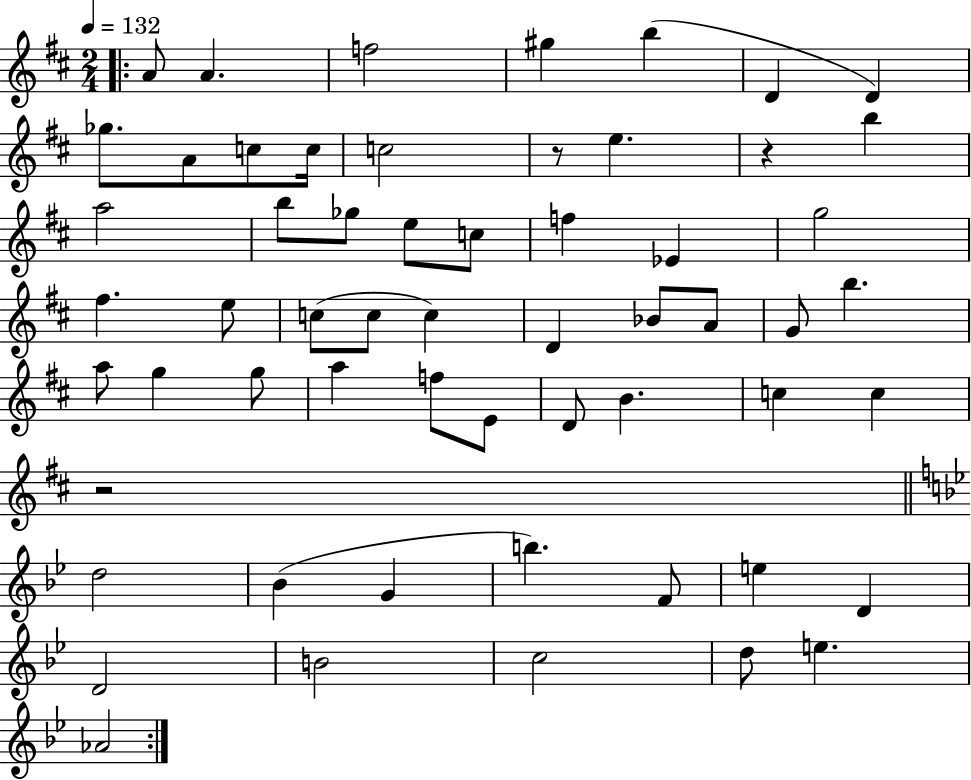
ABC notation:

X:1
T:
M:2/4
L:1/8
Q:1/4=132
K:D
|: A A3 | =f4 | ^g2 (b2 | D2 D2) |
_g3/2 A =c =c/2 | =c4 | z e3 | z2 b2 |
a4 | b _g e =c | =f2 _E2 | g4 |
f3 e | (=c =c =c2) | D2 _B A | G b3 |
a g2 g | a2 =f E | D B3 | =c2 =c2 |
z4 ||
K:Bb
d4 | (B2 G2 | =b3) F | =e2 D2 |
D4 | =B4 | c4 | d =e3 |
_A4 :|